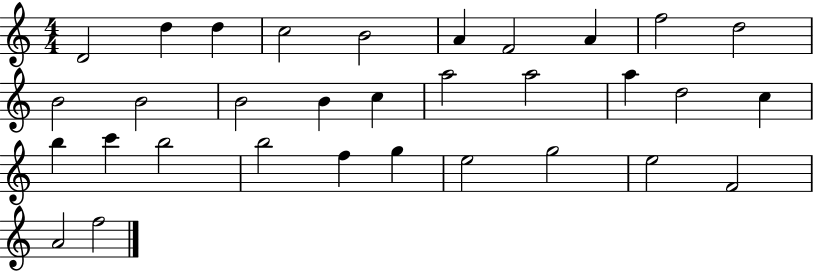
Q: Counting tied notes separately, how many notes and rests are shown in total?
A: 32